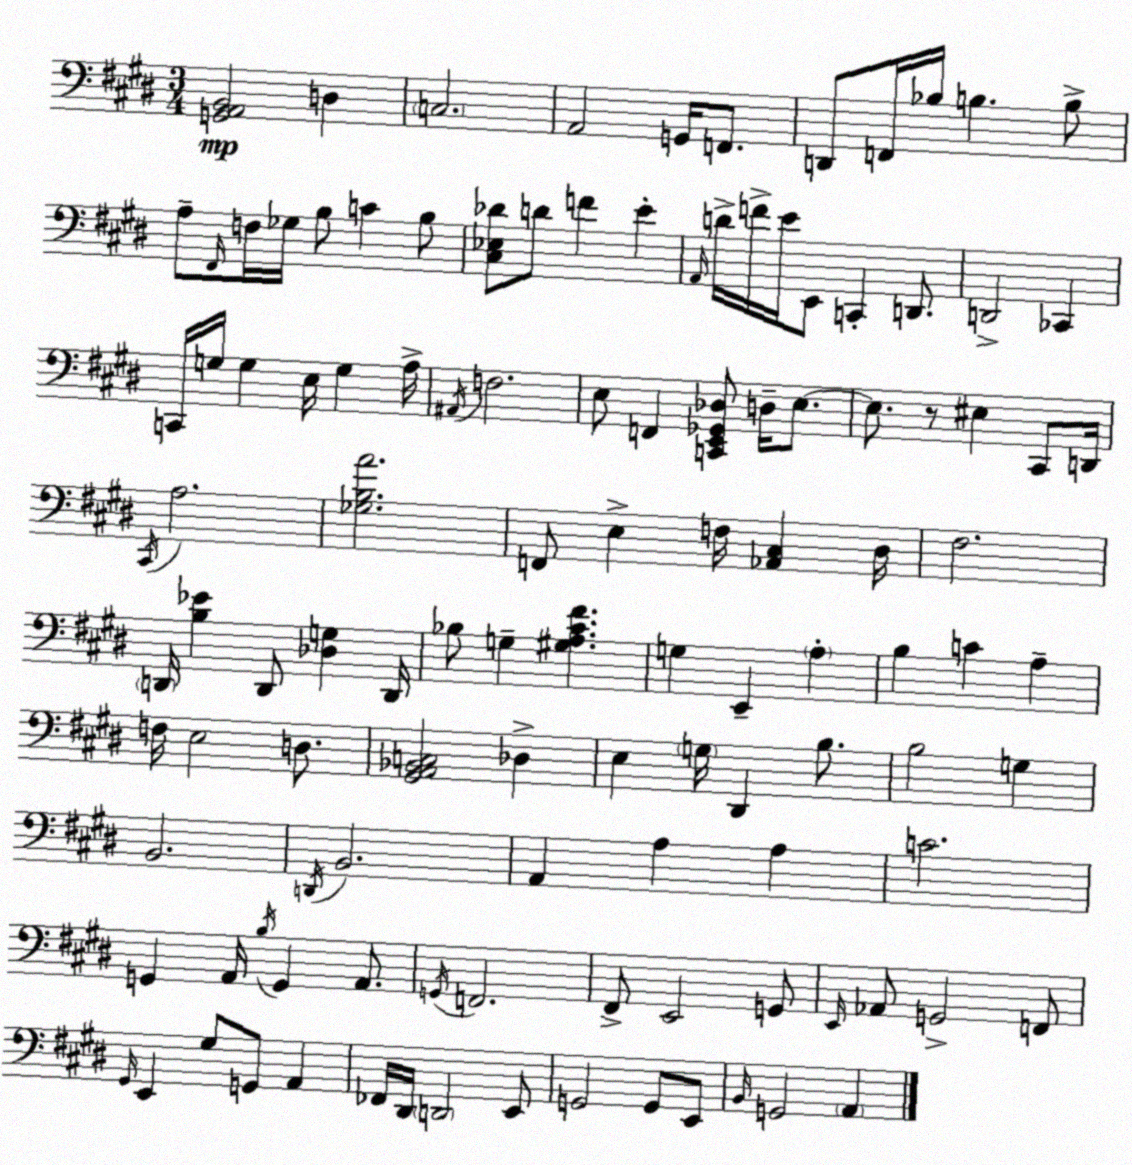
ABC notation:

X:1
T:
M:3/4
L:1/8
K:E clef=bass
!mp![=G,,A,,B,,]4 =D,2 | =C,6 | A,,4 =G,,/2 =F,,3/2 | =D,, =F,,/2 _B,/2 =B,3 !accent!=B, |
!tenuto!A, {F,,/2} =F,/2 _G,/2 B, =C2 B, | [C,_E,_D] =D =F2 .=E2 | {A,,/2} !accent!=D/2 !accent!=F/2 E/2 E,, .=C,,2 =D,,3/2 | !accent!=D,,4 _C,,2 |
=C,,/2 =G,/2 =G,2 E,/2 =G,2 !accent!A,/2 | {/^A,,/2} =F,6 | E, =F,,2 [=C,,E,,_G,,_D,] !tenuto!=D,/2 E,3/2- | E,3/2 z ^E,2 C,, =D,,/2 |
{/C,,/2} A,6 | [_G,B,A]6 | =F,, !accent!E,2 =F,/2 [_A,,C,]2 D,/2 | F,6 |
=D,,/2 [B,_E]2 =D,, [_D,=G,]2 =D,,/2 | _B, !tenuto!=G,2 [^G,A,CF]3 | =G,2 !tenuto!E,,2 .A,2 | B,2 =C2 !tenuto!A,2 |
=F,/2 E,4 =D,3/2 | [G,,A,,_B,,=C,]4 !accent!_D,2 | E,2 =G,/2 D,,2 B,3/2 | B,4 =G,2 |
B,,6 | {/=D,,/2} B,,6 | A,,2 A,2 A,2 | =C6 |
=G,,2 A,,/2 {/B,/2} =G,,2 A,,3/2 | {/=G,,/2} =F,,6 | !accent!F,, E,,4 =G,, | {E,,/2} _A,, !accent!=G,,4 =F,, |
{G,,/2} E,,2 G, =G,, A,,2 | _F,,/2 D,,/2 =D,,4 E,, | =G,,4 =G,, E,, | {B,,/2} =G,,4 A,,2 |]